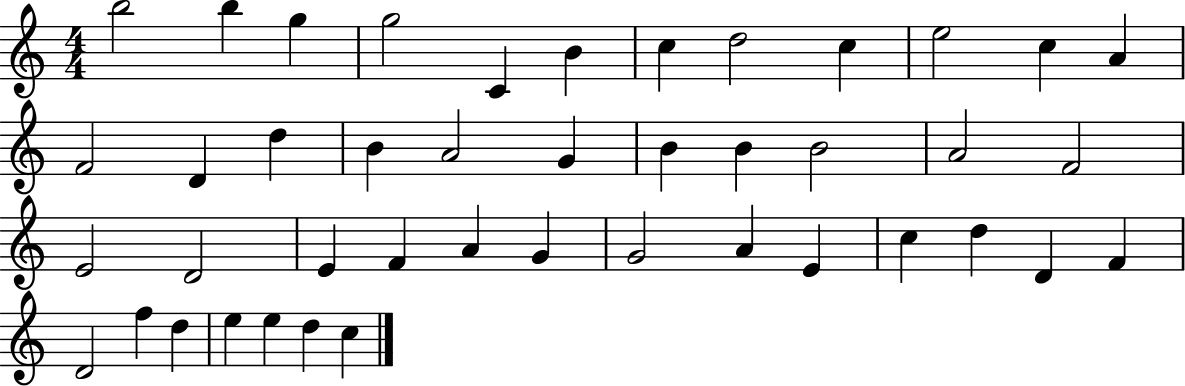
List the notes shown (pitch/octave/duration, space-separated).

B5/h B5/q G5/q G5/h C4/q B4/q C5/q D5/h C5/q E5/h C5/q A4/q F4/h D4/q D5/q B4/q A4/h G4/q B4/q B4/q B4/h A4/h F4/h E4/h D4/h E4/q F4/q A4/q G4/q G4/h A4/q E4/q C5/q D5/q D4/q F4/q D4/h F5/q D5/q E5/q E5/q D5/q C5/q